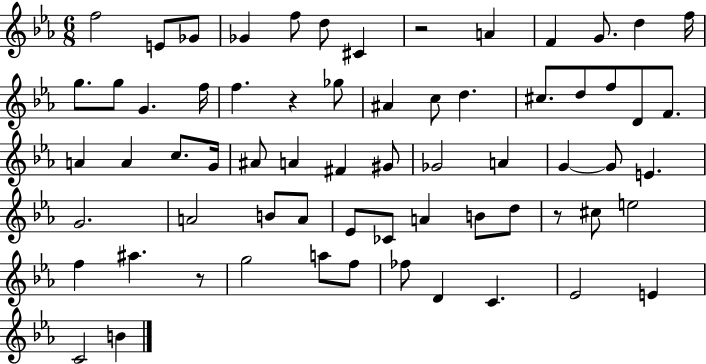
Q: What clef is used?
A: treble